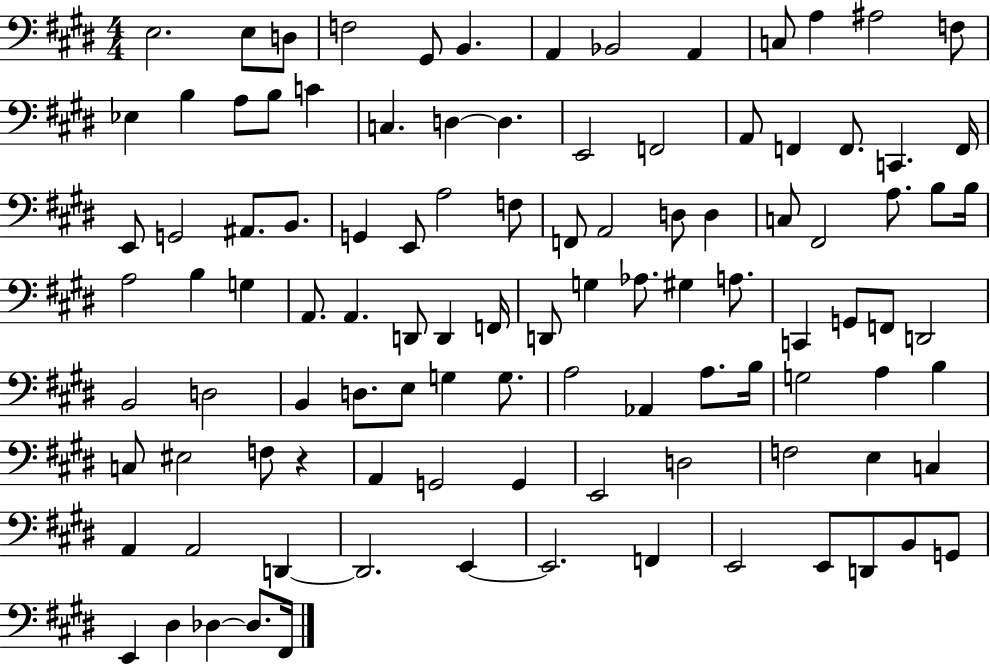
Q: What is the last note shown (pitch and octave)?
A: F#2